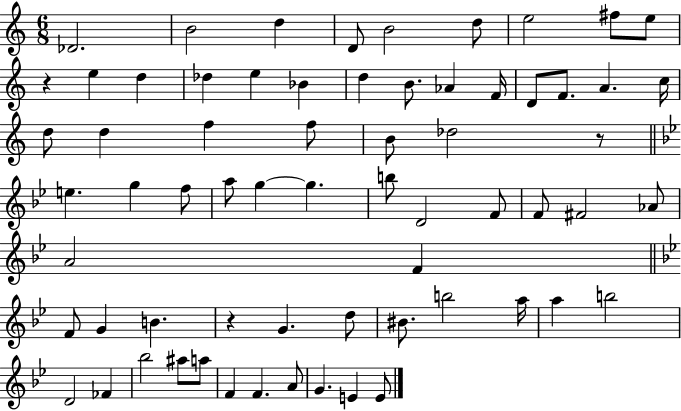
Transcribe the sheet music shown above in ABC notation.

X:1
T:
M:6/8
L:1/8
K:C
_D6 | B4 d2 | D B4 d | e4 ^f e |
z2 e2 d2 | _d2 e2 _B2 | d2 B3/2 _A2 F/2 | D F3/2 A3 c/2 |
d d2 f2 f | B _d4 z ||
K:Bb
=e3 g2 f | a g2- g3 | =b D4 F | F ^F4 _A |
A4 F2 ||
K:Bb
F G2 =B3 | z2 G3 d | ^B3/2 =b4 a/2 | a2 =b4 |
D4 _F2 | b4 ^a =a | F2 F3 A | G3 =E2 =E |]